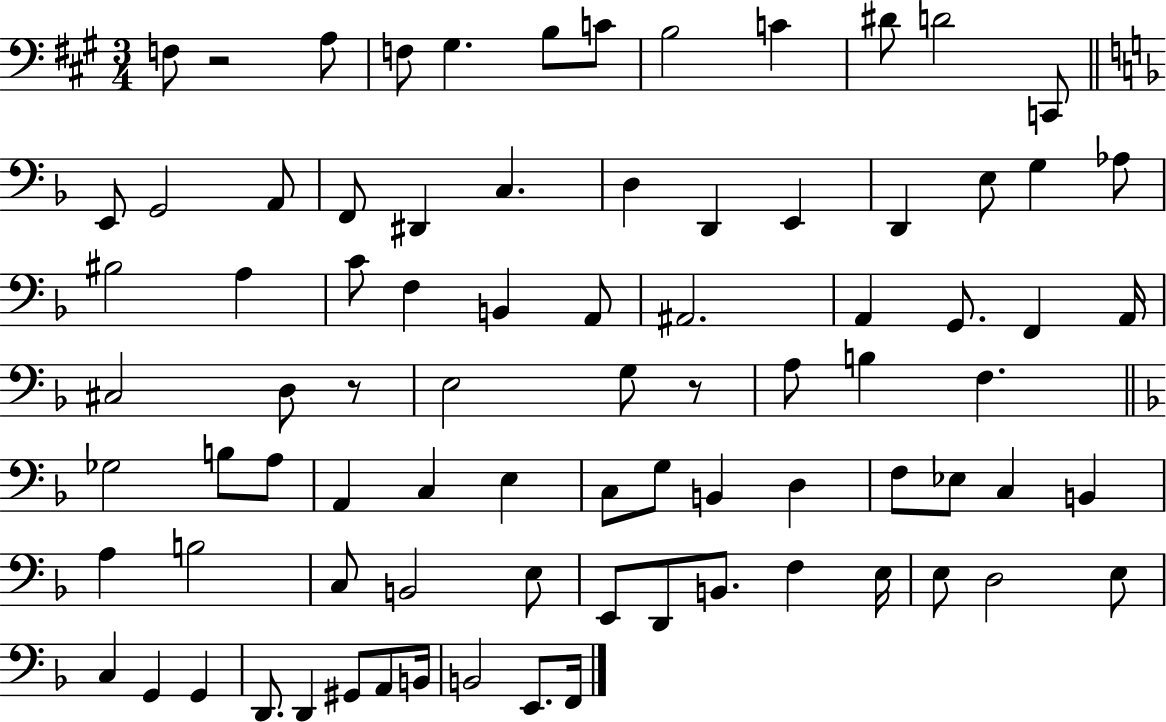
F3/e R/h A3/e F3/e G#3/q. B3/e C4/e B3/h C4/q D#4/e D4/h C2/e E2/e G2/h A2/e F2/e D#2/q C3/q. D3/q D2/q E2/q D2/q E3/e G3/q Ab3/e B#3/h A3/q C4/e F3/q B2/q A2/e A#2/h. A2/q G2/e. F2/q A2/s C#3/h D3/e R/e E3/h G3/e R/e A3/e B3/q F3/q. Gb3/h B3/e A3/e A2/q C3/q E3/q C3/e G3/e B2/q D3/q F3/e Eb3/e C3/q B2/q A3/q B3/h C3/e B2/h E3/e E2/e D2/e B2/e. F3/q E3/s E3/e D3/h E3/e C3/q G2/q G2/q D2/e. D2/q G#2/e A2/e B2/s B2/h E2/e. F2/s